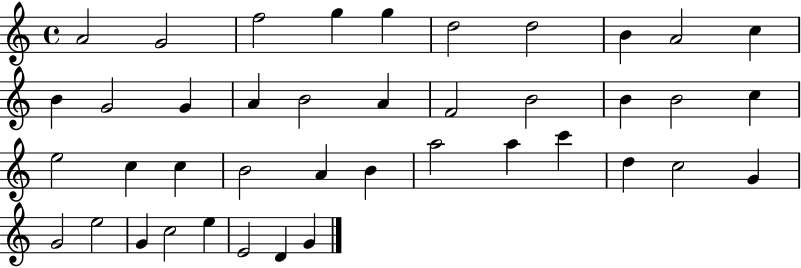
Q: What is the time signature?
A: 4/4